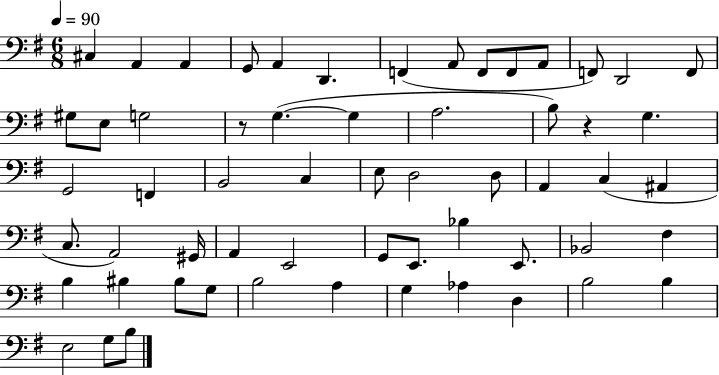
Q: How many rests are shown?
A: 2